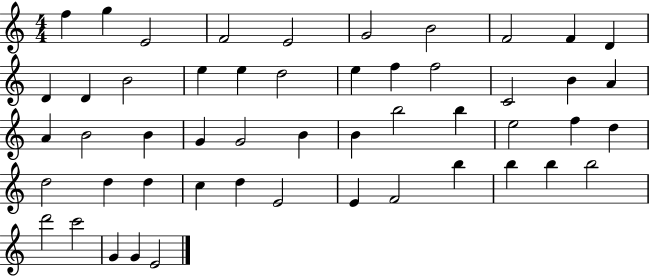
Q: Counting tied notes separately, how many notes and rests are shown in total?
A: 51